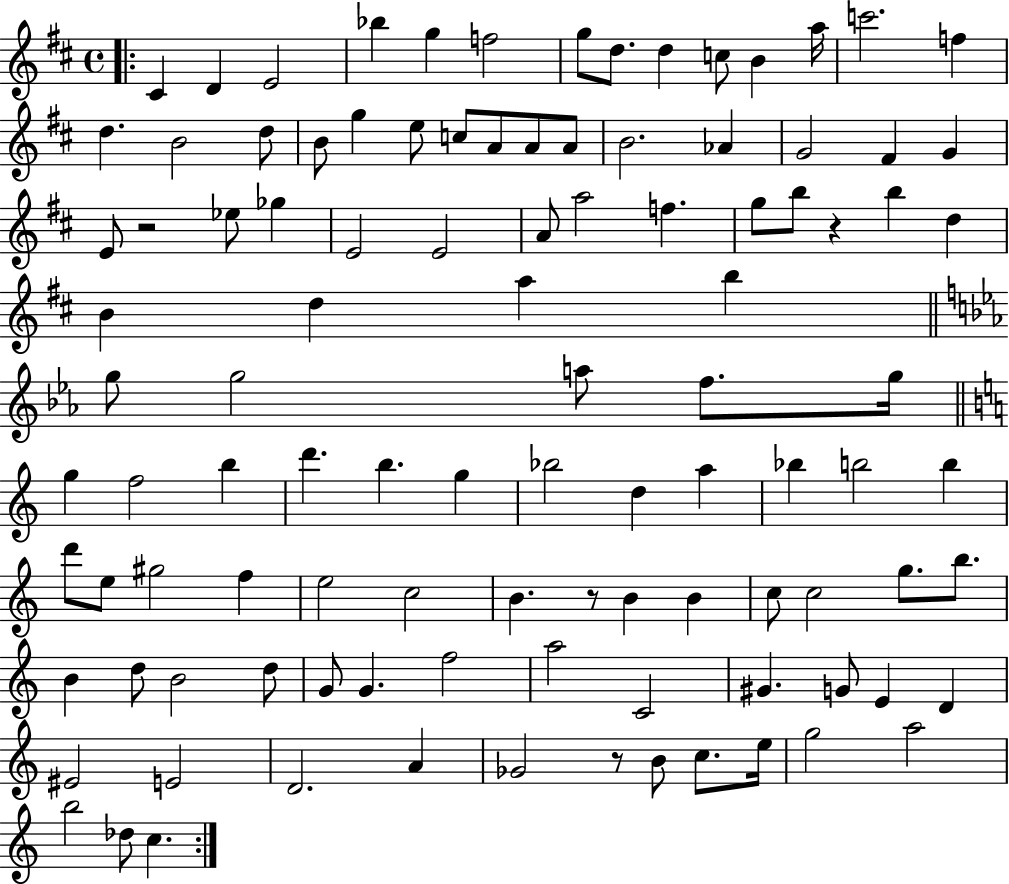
C#4/q D4/q E4/h Bb5/q G5/q F5/h G5/e D5/e. D5/q C5/e B4/q A5/s C6/h. F5/q D5/q. B4/h D5/e B4/e G5/q E5/e C5/e A4/e A4/e A4/e B4/h. Ab4/q G4/h F#4/q G4/q E4/e R/h Eb5/e Gb5/q E4/h E4/h A4/e A5/h F5/q. G5/e B5/e R/q B5/q D5/q B4/q D5/q A5/q B5/q G5/e G5/h A5/e F5/e. G5/s G5/q F5/h B5/q D6/q. B5/q. G5/q Bb5/h D5/q A5/q Bb5/q B5/h B5/q D6/e E5/e G#5/h F5/q E5/h C5/h B4/q. R/e B4/q B4/q C5/e C5/h G5/e. B5/e. B4/q D5/e B4/h D5/e G4/e G4/q. F5/h A5/h C4/h G#4/q. G4/e E4/q D4/q E#4/h E4/h D4/h. A4/q Gb4/h R/e B4/e C5/e. E5/s G5/h A5/h B5/h Db5/e C5/q.